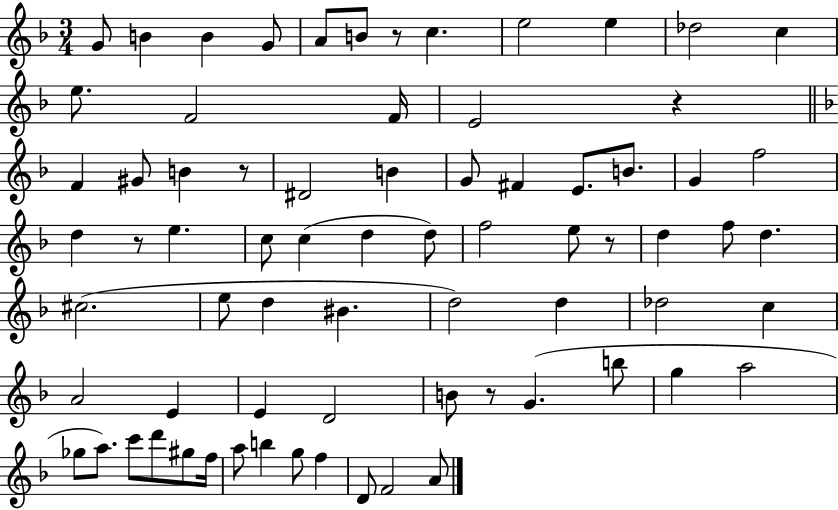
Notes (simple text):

G4/e B4/q B4/q G4/e A4/e B4/e R/e C5/q. E5/h E5/q Db5/h C5/q E5/e. F4/h F4/s E4/h R/q F4/q G#4/e B4/q R/e D#4/h B4/q G4/e F#4/q E4/e. B4/e. G4/q F5/h D5/q R/e E5/q. C5/e C5/q D5/q D5/e F5/h E5/e R/e D5/q F5/e D5/q. C#5/h. E5/e D5/q B#4/q. D5/h D5/q Db5/h C5/q A4/h E4/q E4/q D4/h B4/e R/e G4/q. B5/e G5/q A5/h Gb5/e A5/e. C6/e D6/e G#5/e F5/s A5/e B5/q G5/e F5/q D4/e F4/h A4/e